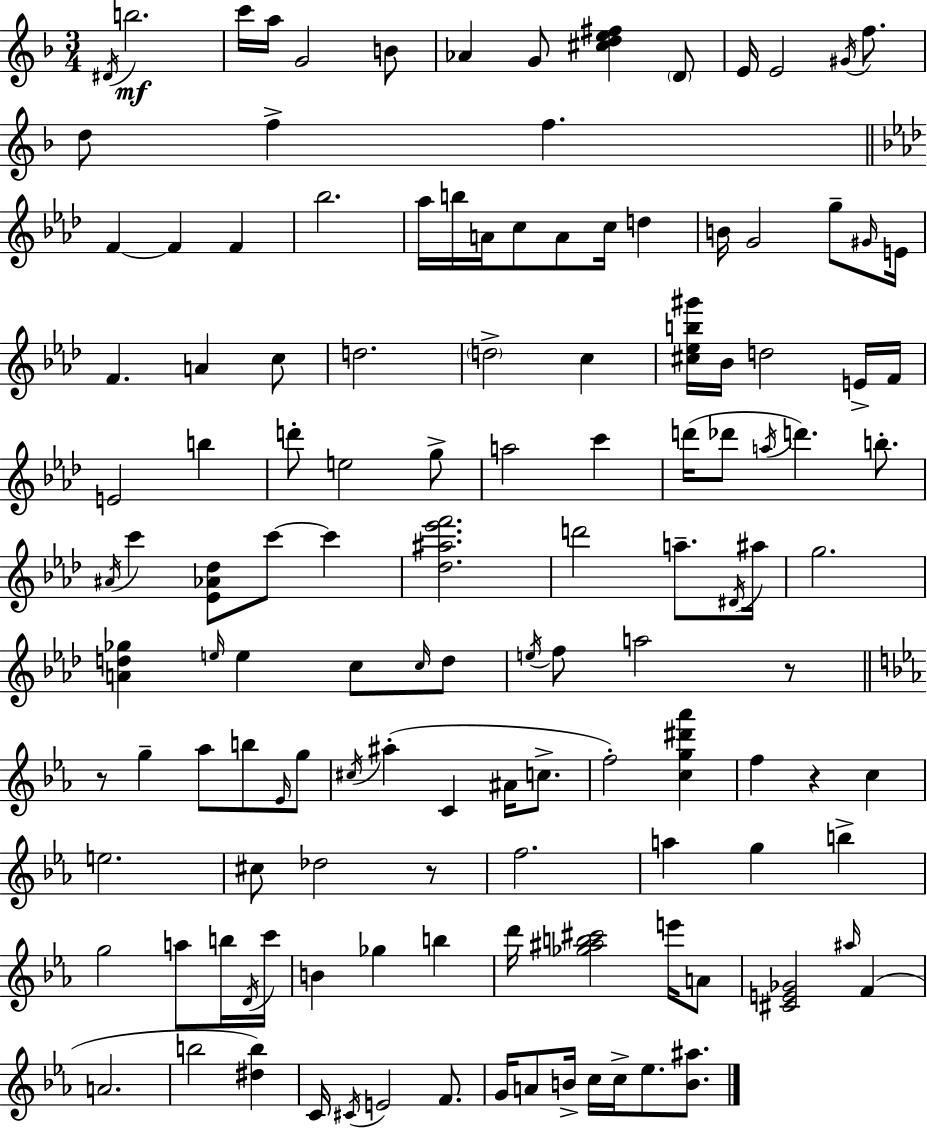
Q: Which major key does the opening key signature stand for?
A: F major